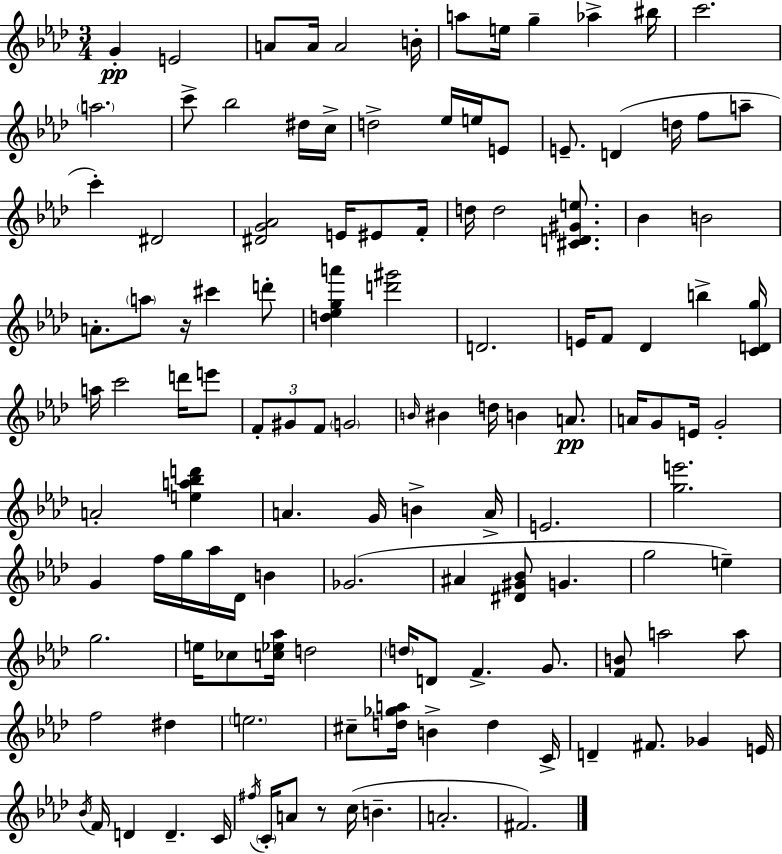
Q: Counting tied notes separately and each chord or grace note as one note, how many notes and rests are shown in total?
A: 124